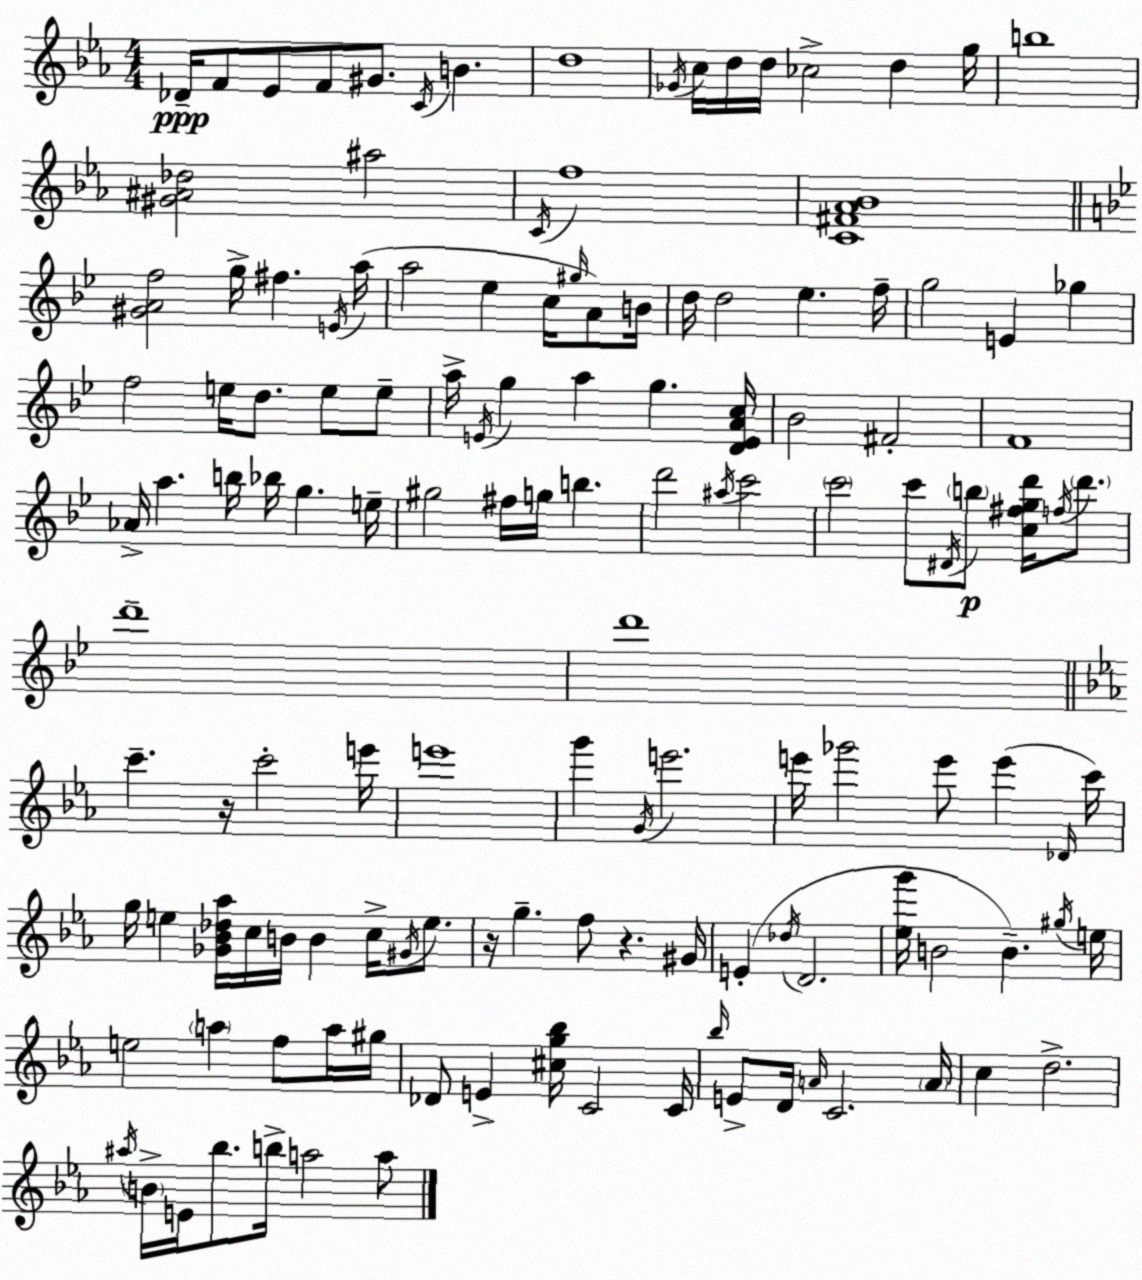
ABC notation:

X:1
T:
M:4/4
L:1/8
K:Cm
!ppp!!tenuto!_D/2 F E F ^G3/2 {/C/2} =B3 | d8 | {/_G/2} c/2 d/2 d/2 !accent!_c4 d2 =g/2 | =b8 |
[^G^A_d]4 ^a4 | {/C/2} f8 | [C^FAB]8 ||
K:Bb
[^GAf]4 !accent!=g/2 ^f3 {/=E/2} (a/2 | a4 e2 c/2 {^g/2} A) =B/2 | d/2 d4 e3 !tenuto!f/2 | g4 =E2 _g2 |
f4 =e/2 d3/2 =e !tenuto!=e | !accent!a/2 {/=E/2} g2 a2 g3 [D=EAc]/2 | B4 .^F4 | F8 |
!accent!_A/2 =a3 =b/2 _b/2 g3 !tenuto!=e/2 | ^g4 ^f/2 =g/2 =b3 | d'4 {/^a/2} c'4 | c'4 c' {/^D/2} !p!=b [c^fg=d']/2 {/=f/2} =d'3/2 |
!tenuto!d'8 | d'8 ||
K:Eb
!tenuto!c'3 z/2 .c'4 =e'/2 | =e'8 | g'2 {/G/2} =e'6 | =e'/2 _g'4 =e' (=e'2 {_D/2} c'/2) |
g/2 =e2 [_GB_da]/2 c/2 =B/2 =B2 !accent!c/2 {/^G/2} =e3/2 | z/2 !tenuto!g3 f z3 ^G/2 | (.=E2 {/_d/2} =D6 | [eg']/2 =B4 !tenuto!=B3) {/^g/2} =e/2 |
=e4 =a2 f =a/2 ^g/2 | _D !accent!=E2 [^cgb]/2 =C4 =C/2 | {b/2} !accent!=E D/2 {=A/2} C6 =A/2 | c2 !accent!d6 |
{/^a/2} !accent!=B/2 =E/2 _b3/2 !accent!=b/2 =a4 =a |]